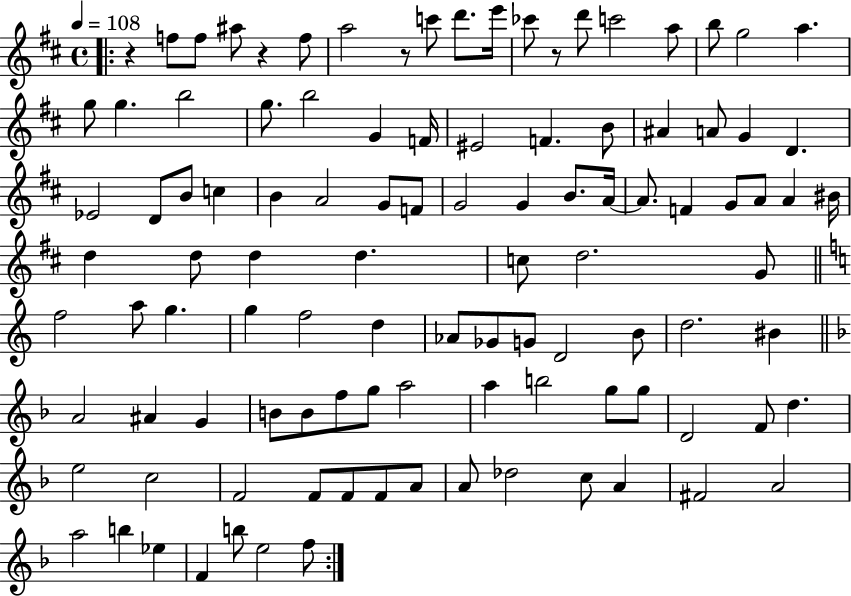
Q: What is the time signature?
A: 4/4